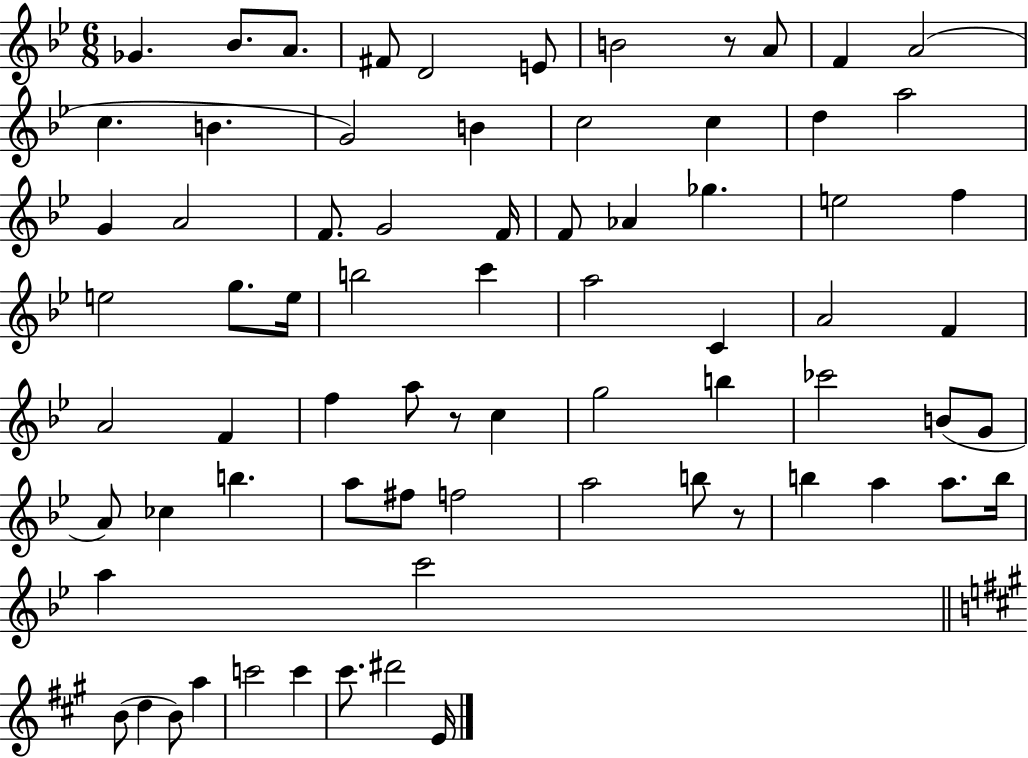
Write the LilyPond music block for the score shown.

{
  \clef treble
  \numericTimeSignature
  \time 6/8
  \key bes \major
  ges'4. bes'8. a'8. | fis'8 d'2 e'8 | b'2 r8 a'8 | f'4 a'2( | \break c''4. b'4. | g'2) b'4 | c''2 c''4 | d''4 a''2 | \break g'4 a'2 | f'8. g'2 f'16 | f'8 aes'4 ges''4. | e''2 f''4 | \break e''2 g''8. e''16 | b''2 c'''4 | a''2 c'4 | a'2 f'4 | \break a'2 f'4 | f''4 a''8 r8 c''4 | g''2 b''4 | ces'''2 b'8( g'8 | \break a'8) ces''4 b''4. | a''8 fis''8 f''2 | a''2 b''8 r8 | b''4 a''4 a''8. b''16 | \break a''4 c'''2 | \bar "||" \break \key a \major b'8( d''4 b'8) a''4 | c'''2 c'''4 | cis'''8. dis'''2 e'16 | \bar "|."
}